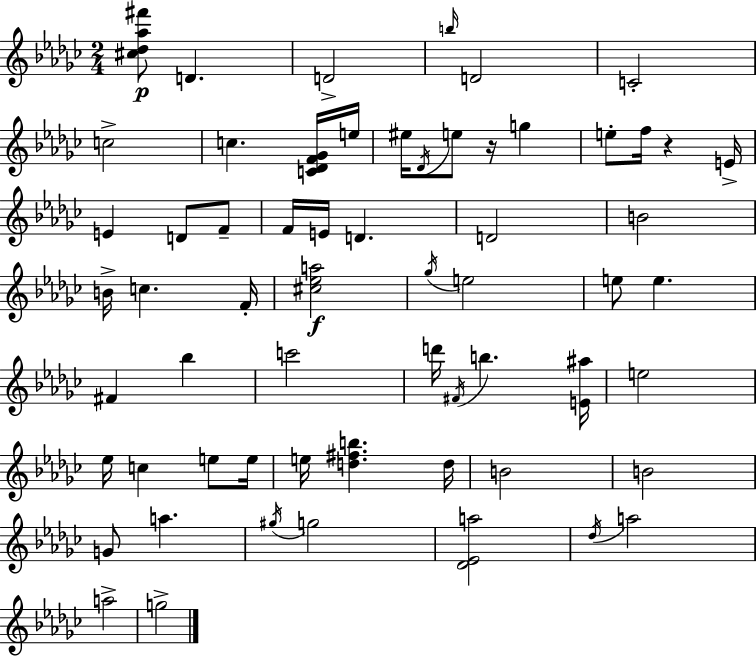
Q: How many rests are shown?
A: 2